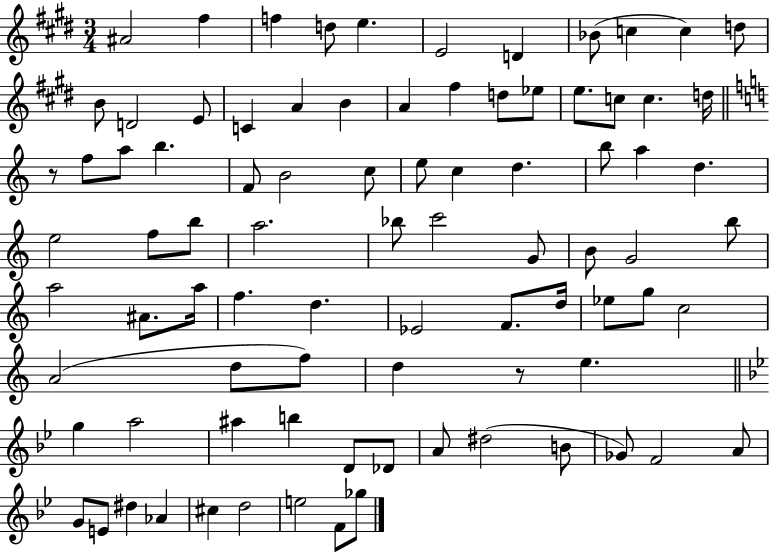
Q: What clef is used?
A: treble